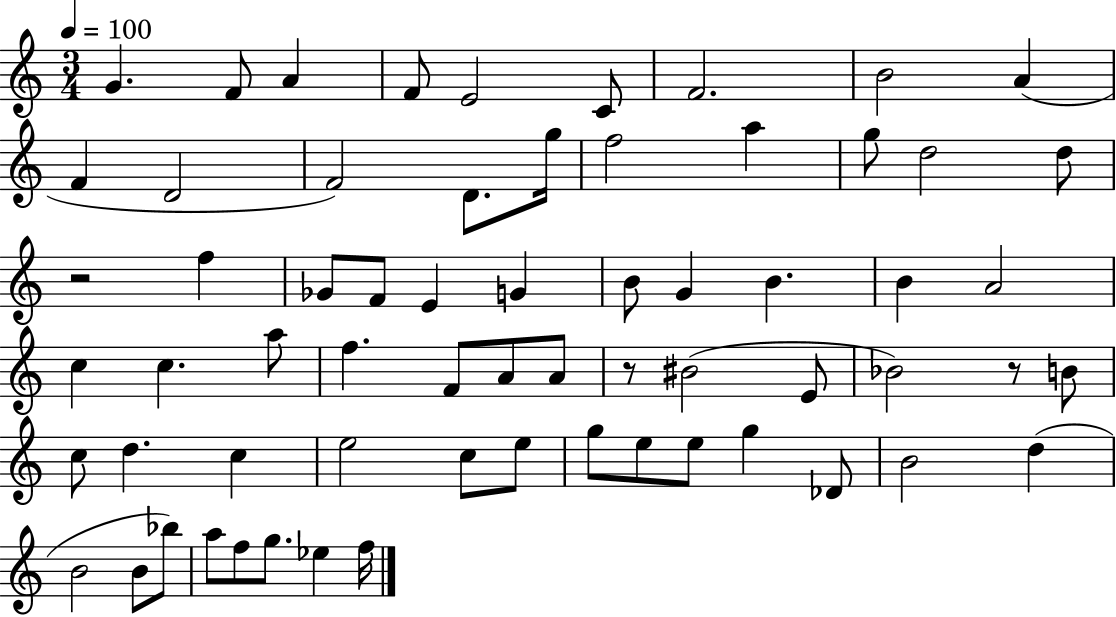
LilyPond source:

{
  \clef treble
  \numericTimeSignature
  \time 3/4
  \key c \major
  \tempo 4 = 100
  g'4. f'8 a'4 | f'8 e'2 c'8 | f'2. | b'2 a'4( | \break f'4 d'2 | f'2) d'8. g''16 | f''2 a''4 | g''8 d''2 d''8 | \break r2 f''4 | ges'8 f'8 e'4 g'4 | b'8 g'4 b'4. | b'4 a'2 | \break c''4 c''4. a''8 | f''4. f'8 a'8 a'8 | r8 bis'2( e'8 | bes'2) r8 b'8 | \break c''8 d''4. c''4 | e''2 c''8 e''8 | g''8 e''8 e''8 g''4 des'8 | b'2 d''4( | \break b'2 b'8 bes''8) | a''8 f''8 g''8. ees''4 f''16 | \bar "|."
}